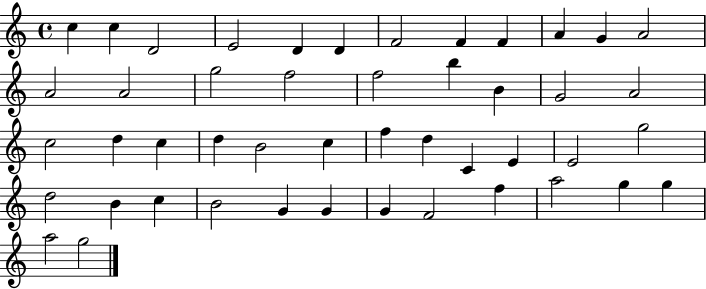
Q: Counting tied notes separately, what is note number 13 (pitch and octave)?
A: A4